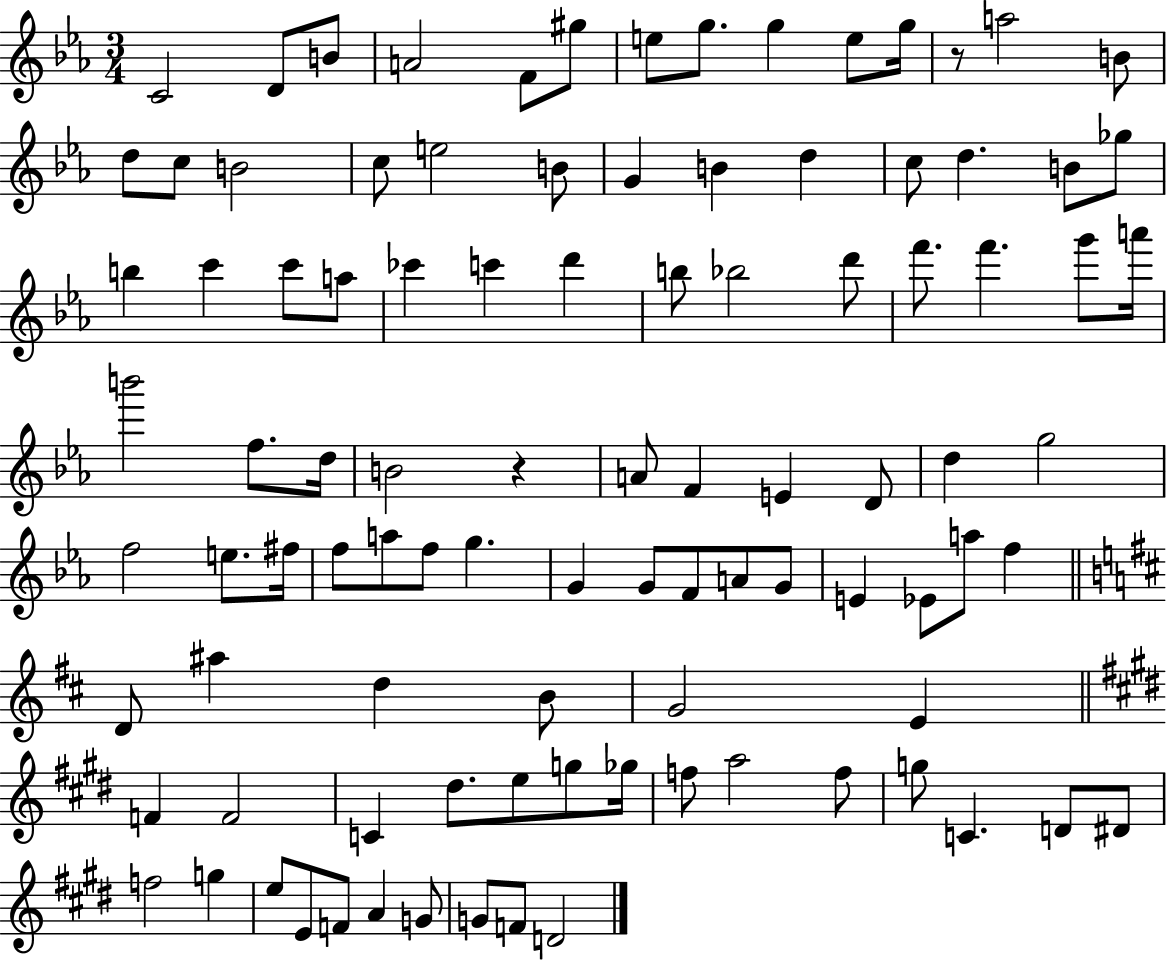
C4/h D4/e B4/e A4/h F4/e G#5/e E5/e G5/e. G5/q E5/e G5/s R/e A5/h B4/e D5/e C5/e B4/h C5/e E5/h B4/e G4/q B4/q D5/q C5/e D5/q. B4/e Gb5/e B5/q C6/q C6/e A5/e Cb6/q C6/q D6/q B5/e Bb5/h D6/e F6/e. F6/q. G6/e A6/s B6/h F5/e. D5/s B4/h R/q A4/e F4/q E4/q D4/e D5/q G5/h F5/h E5/e. F#5/s F5/e A5/e F5/e G5/q. G4/q G4/e F4/e A4/e G4/e E4/q Eb4/e A5/e F5/q D4/e A#5/q D5/q B4/e G4/h E4/q F4/q F4/h C4/q D#5/e. E5/e G5/e Gb5/s F5/e A5/h F5/e G5/e C4/q. D4/e D#4/e F5/h G5/q E5/e E4/e F4/e A4/q G4/e G4/e F4/e D4/h